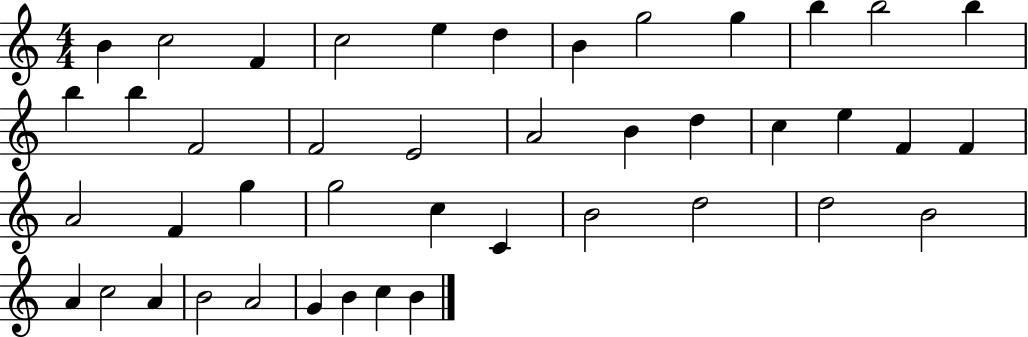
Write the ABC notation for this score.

X:1
T:
M:4/4
L:1/8
K:C
B2 c4 F2 | c4 e2 d2 | B2 g4 g2 | b2 b4 b2 |
b2 b2 F4 | F4 E4 | A4 B2 d2 | c2 e2 F2 F2 |
A4 F2 g2 | g4 c2 C2 | B4 d4 | d4 B4 |
A2 c4 A2 | B4 A4 | G2 B2 c2 B2 |]